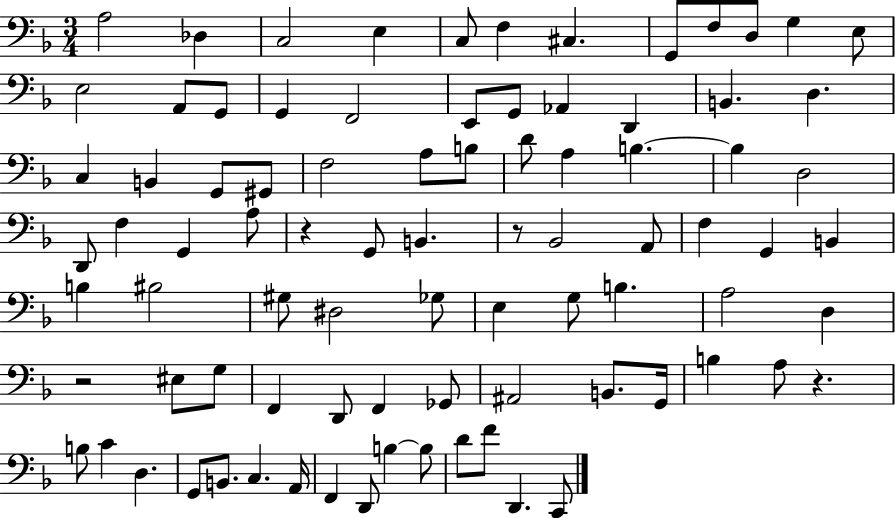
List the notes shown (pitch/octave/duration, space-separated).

A3/h Db3/q C3/h E3/q C3/e F3/q C#3/q. G2/e F3/e D3/e G3/q E3/e E3/h A2/e G2/e G2/q F2/h E2/e G2/e Ab2/q D2/q B2/q. D3/q. C3/q B2/q G2/e G#2/e F3/h A3/e B3/e D4/e A3/q B3/q. B3/q D3/h D2/e F3/q G2/q A3/e R/q G2/e B2/q. R/e Bb2/h A2/e F3/q G2/q B2/q B3/q B#3/h G#3/e D#3/h Gb3/e E3/q G3/e B3/q. A3/h D3/q R/h E#3/e G3/e F2/q D2/e F2/q Gb2/e A#2/h B2/e. G2/s B3/q A3/e R/q. B3/e C4/q D3/q. G2/e B2/e. C3/q. A2/s F2/q D2/e B3/q B3/e D4/e F4/e D2/q. C2/e